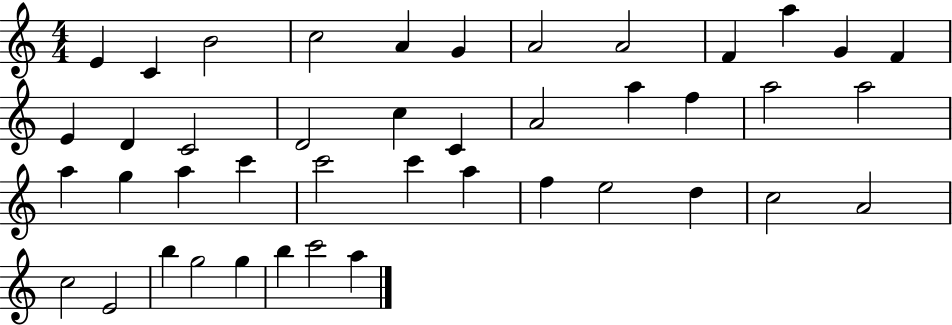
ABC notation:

X:1
T:
M:4/4
L:1/8
K:C
E2 C2 B4 | c4 A2 G2 | A4 A4 | F2 a2 G2 F2 |
E2 D2 C4 | D4 c2 C2 | A4 a2 f2 | a4 a4 |
a2 g2 a2 c'2 | c'4 c'2 a2 | f2 e4 d2 | c4 A4 |
c4 E4 | b2 g4 g2 | b2 c'4 a2 |]